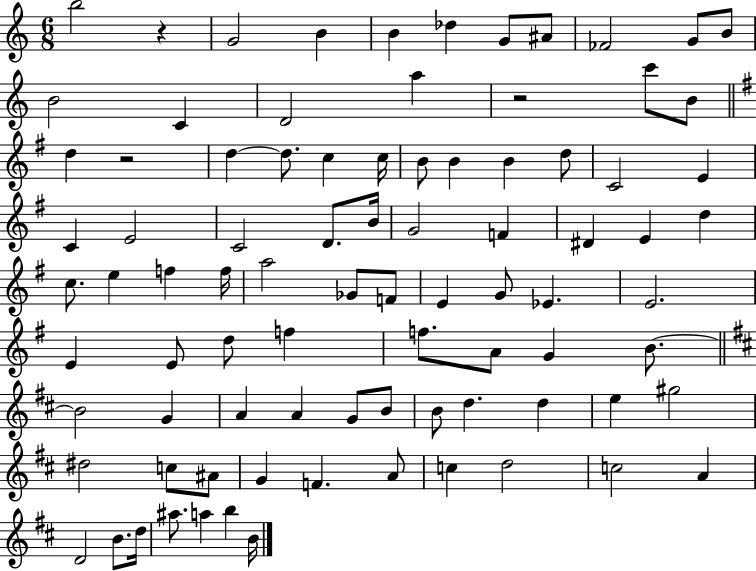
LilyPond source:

{
  \clef treble
  \numericTimeSignature
  \time 6/8
  \key c \major
  b''2 r4 | g'2 b'4 | b'4 des''4 g'8 ais'8 | fes'2 g'8 b'8 | \break b'2 c'4 | d'2 a''4 | r2 c'''8 b'8 | \bar "||" \break \key e \minor d''4 r2 | d''4~ d''8. c''4 c''16 | b'8 b'4 b'4 d''8 | c'2 e'4 | \break c'4 e'2 | c'2 d'8. b'16 | g'2 f'4 | dis'4 e'4 d''4 | \break c''8. e''4 f''4 f''16 | a''2 ges'8 f'8 | e'4 g'8 ees'4. | e'2. | \break e'4 e'8 d''8 f''4 | f''8. a'8 g'4 b'8.~ | \bar "||" \break \key b \minor b'2 g'4 | a'4 a'4 g'8 b'8 | b'8 d''4. d''4 | e''4 gis''2 | \break dis''2 c''8 ais'8 | g'4 f'4. a'8 | c''4 d''2 | c''2 a'4 | \break d'2 b'8. d''16 | ais''8. a''4 b''4 b'16 | \bar "|."
}